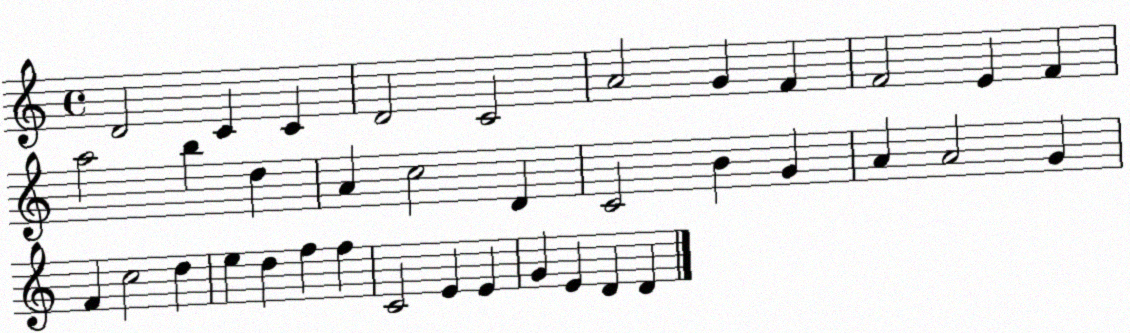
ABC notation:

X:1
T:
M:C
L:1/8
K:C
D4 C2 C2 | D4 C4 | A4 G2 F2 | F4 E2 F2 |
a4 b2 d2 | A2 c4 D2 | C4 B2 G2 | A2 A4 G2 |
F2 c4 d2 | e2 d2 f2 f2 | C4 E2 E2 | G2 E2 D2 D2 |]